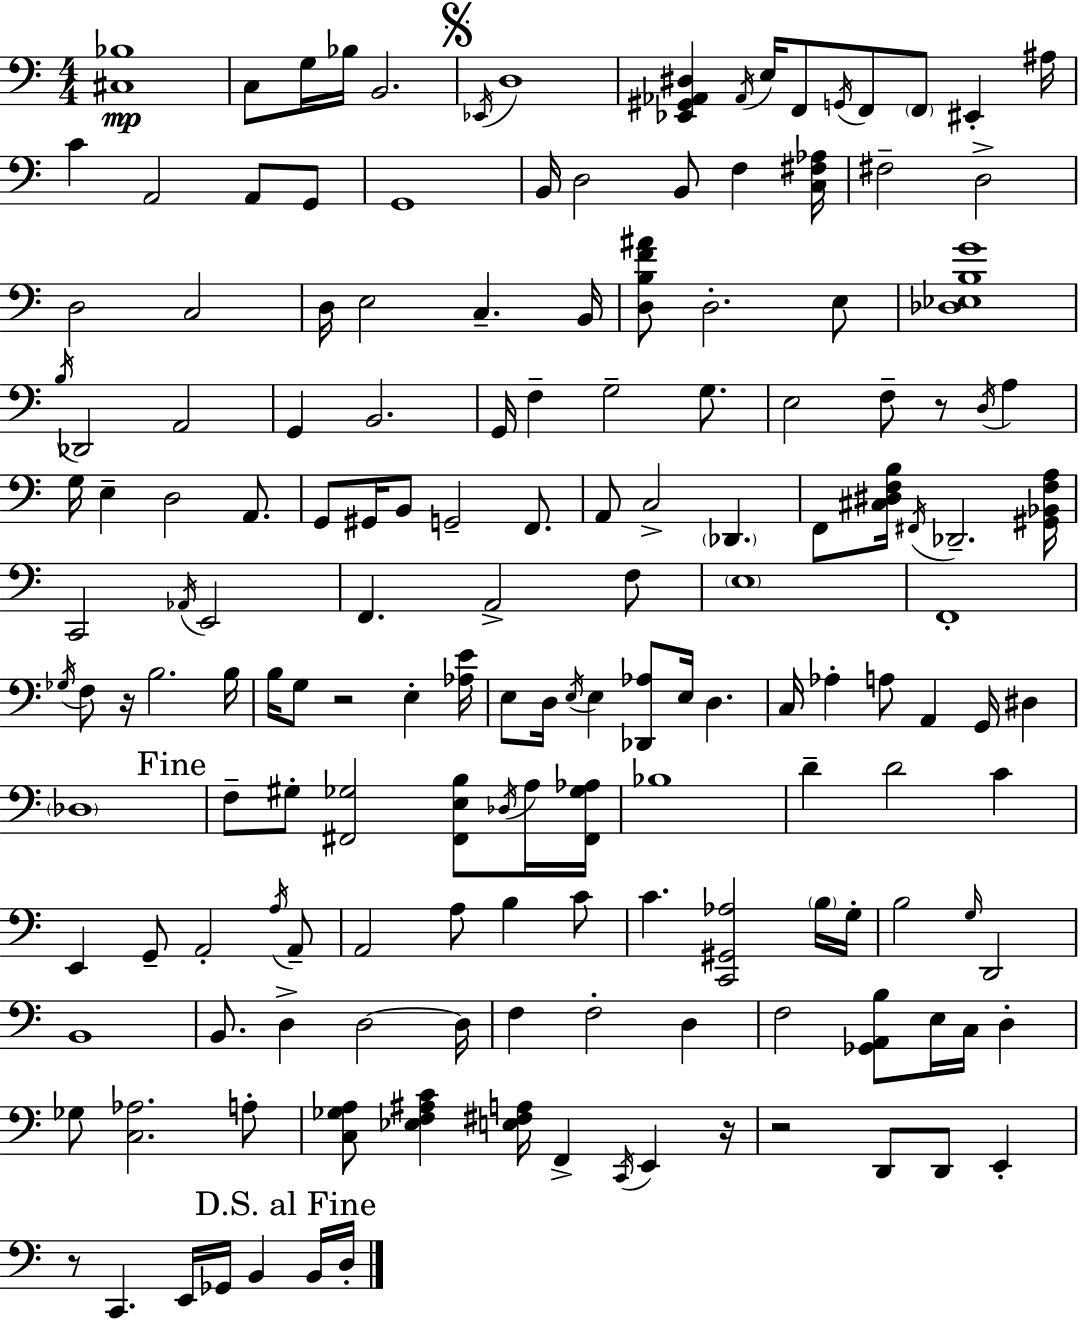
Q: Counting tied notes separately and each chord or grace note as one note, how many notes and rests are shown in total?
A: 162